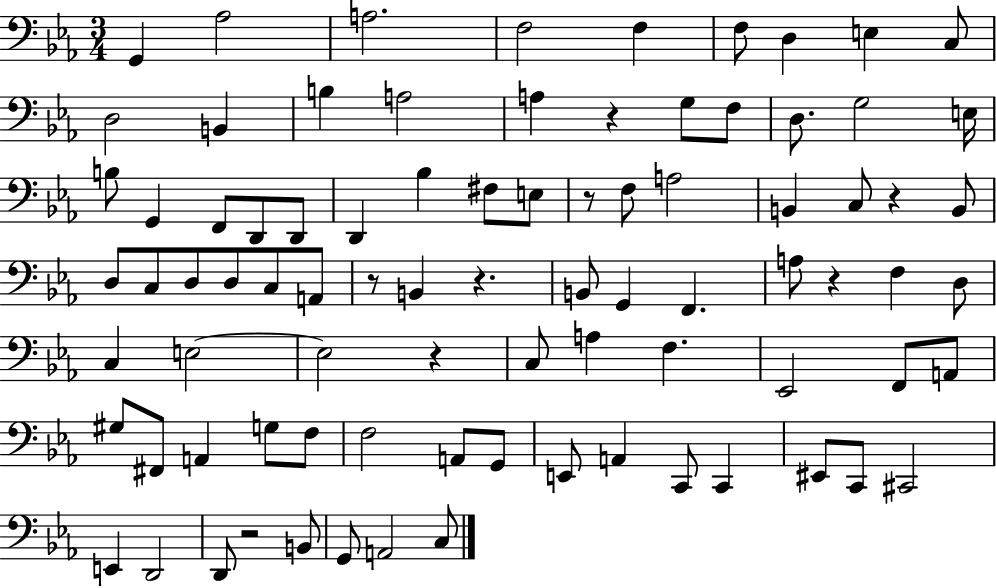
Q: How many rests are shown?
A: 8